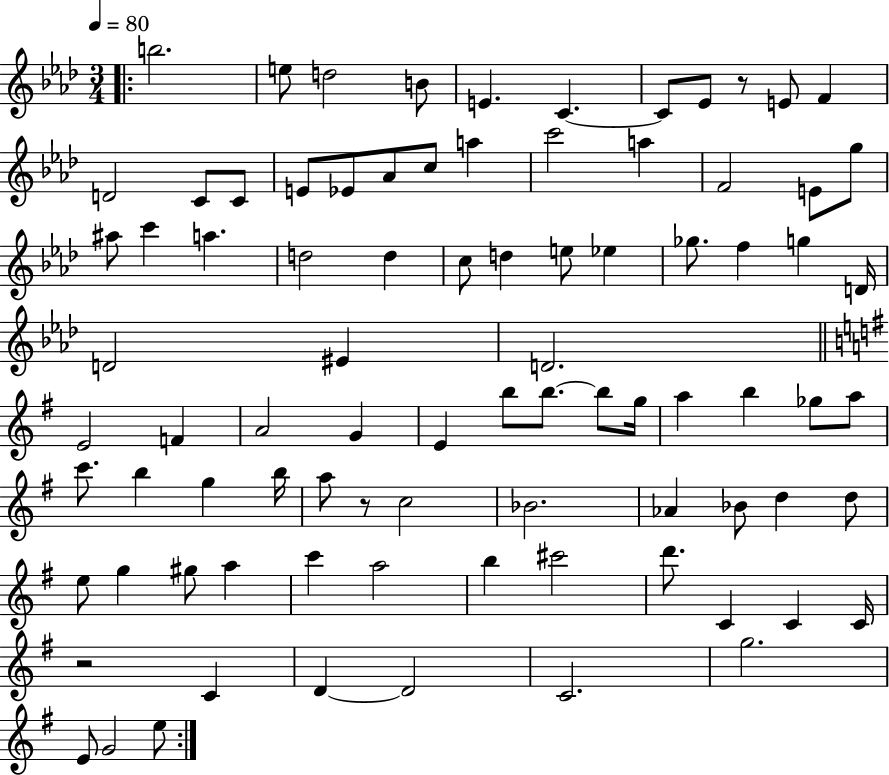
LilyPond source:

{
  \clef treble
  \numericTimeSignature
  \time 3/4
  \key aes \major
  \tempo 4 = 80
  \repeat volta 2 { \bar ".|:" b''2. | e''8 d''2 b'8 | e'4. c'4.~ | c'8 ees'8 r8 e'8 f'4 | \break d'2 c'8 c'8 | e'8 ees'8 aes'8 c''8 a''4 | c'''2 a''4 | f'2 e'8 g''8 | \break ais''8 c'''4 a''4. | d''2 d''4 | c''8 d''4 e''8 ees''4 | ges''8. f''4 g''4 d'16 | \break d'2 eis'4 | d'2. | \bar "||" \break \key e \minor e'2 f'4 | a'2 g'4 | e'4 b''8 b''8.~ b''8 g''16 | a''4 b''4 ges''8 a''8 | \break c'''8. b''4 g''4 b''16 | a''8 r8 c''2 | bes'2. | aes'4 bes'8 d''4 d''8 | \break e''8 g''4 gis''8 a''4 | c'''4 a''2 | b''4 cis'''2 | d'''8. c'4 c'4 c'16 | \break r2 c'4 | d'4~ d'2 | c'2. | g''2. | \break e'8 g'2 e''8 | }
}